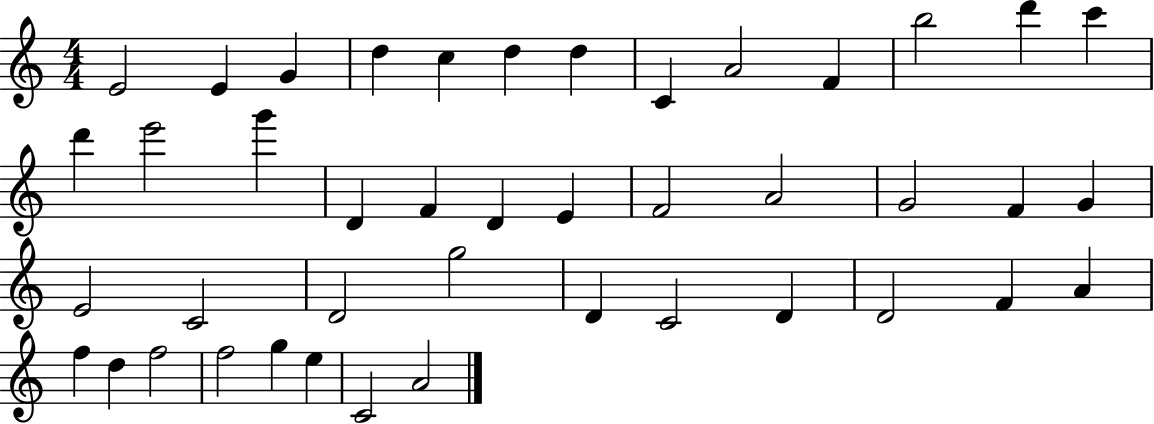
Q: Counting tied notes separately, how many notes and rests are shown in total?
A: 43